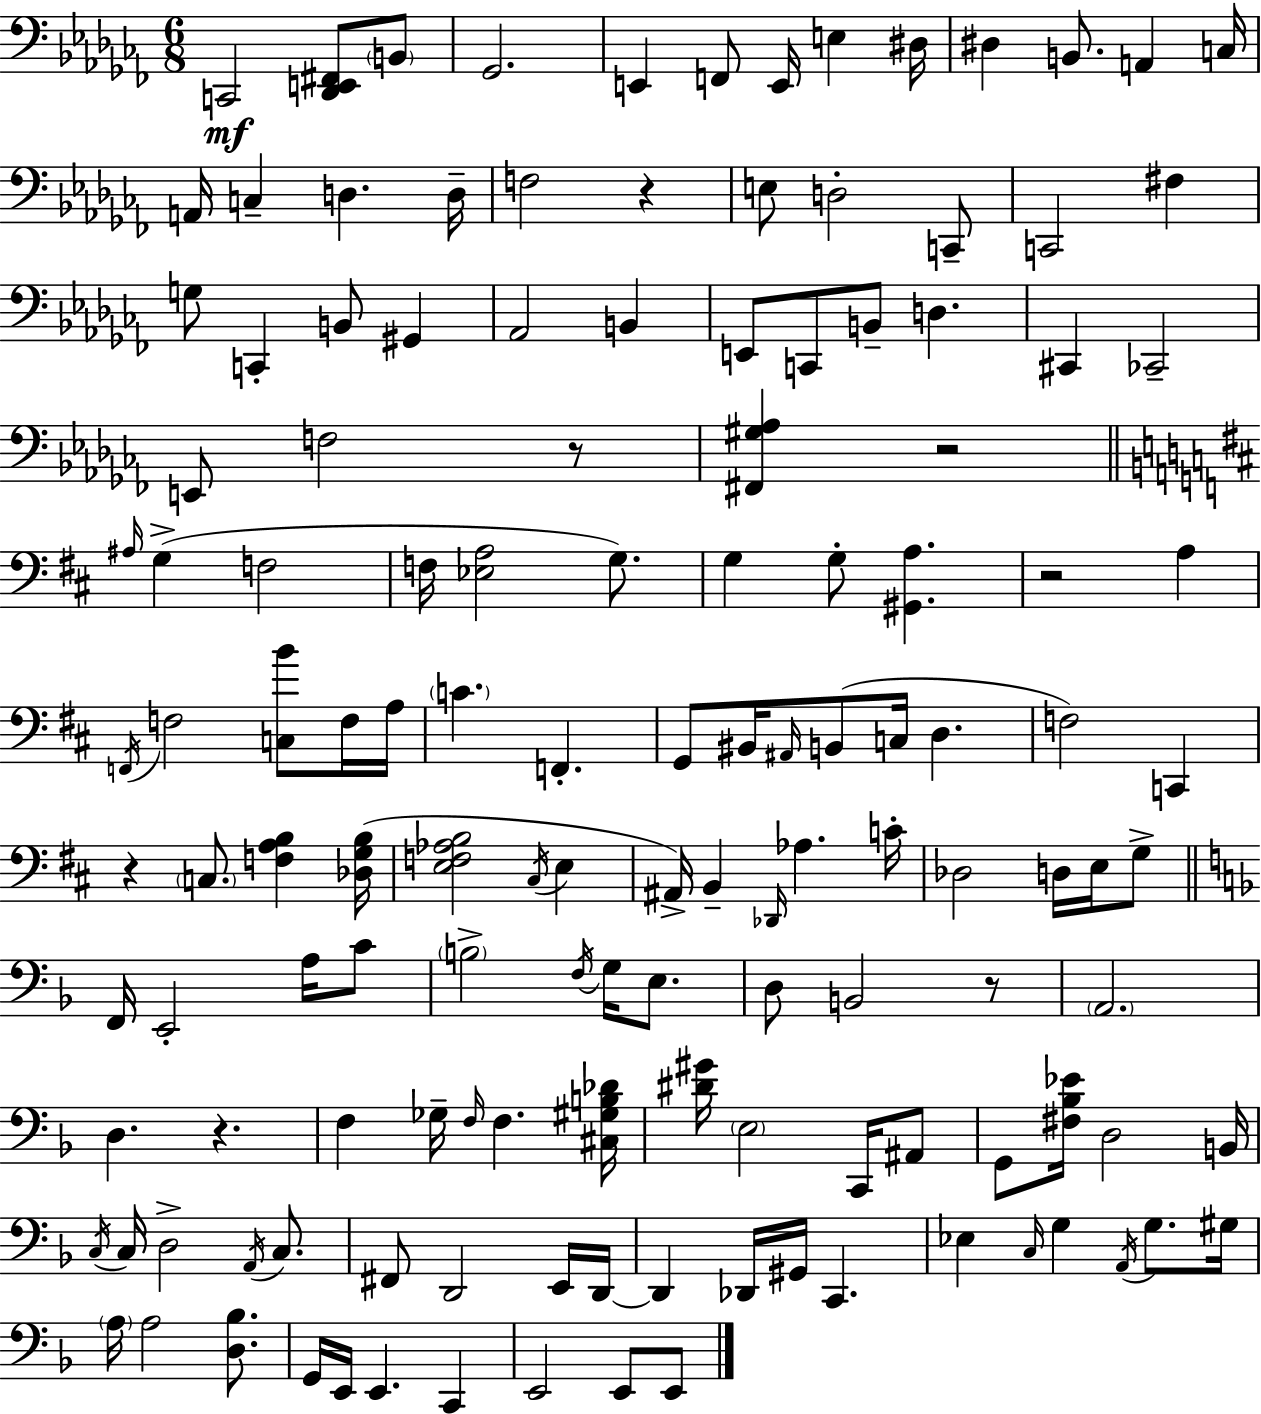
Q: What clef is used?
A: bass